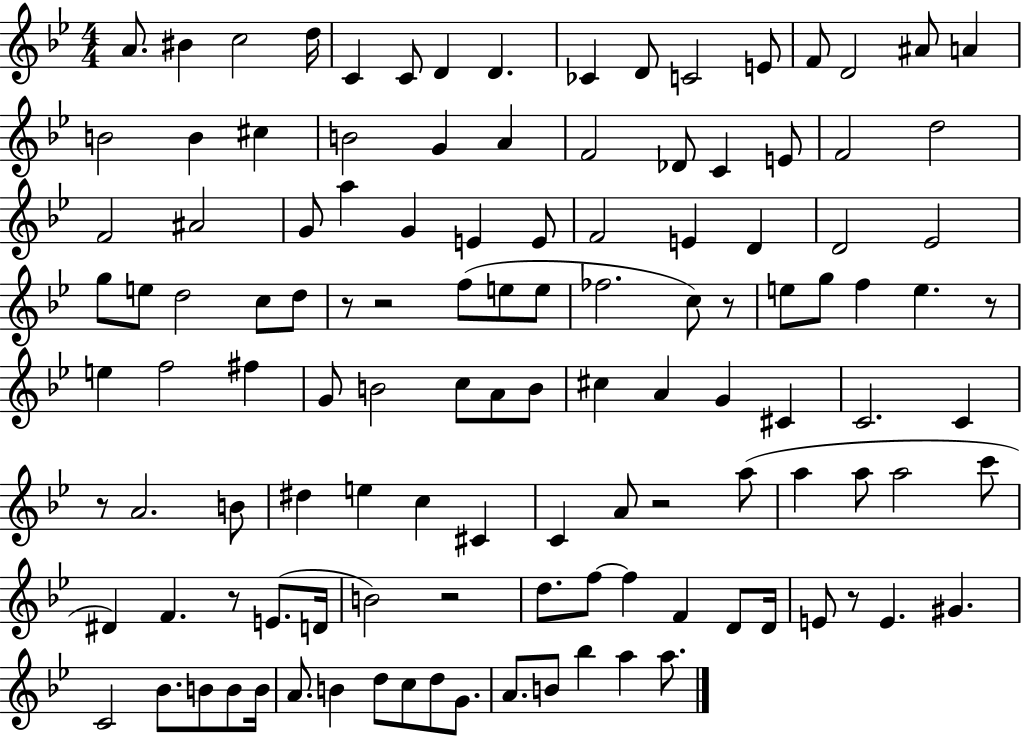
A4/e. B#4/q C5/h D5/s C4/q C4/e D4/q D4/q. Cb4/q D4/e C4/h E4/e F4/e D4/h A#4/e A4/q B4/h B4/q C#5/q B4/h G4/q A4/q F4/h Db4/e C4/q E4/e F4/h D5/h F4/h A#4/h G4/e A5/q G4/q E4/q E4/e F4/h E4/q D4/q D4/h Eb4/h G5/e E5/e D5/h C5/e D5/e R/e R/h F5/e E5/e E5/e Fb5/h. C5/e R/e E5/e G5/e F5/q E5/q. R/e E5/q F5/h F#5/q G4/e B4/h C5/e A4/e B4/e C#5/q A4/q G4/q C#4/q C4/h. C4/q R/e A4/h. B4/e D#5/q E5/q C5/q C#4/q C4/q A4/e R/h A5/e A5/q A5/e A5/h C6/e D#4/q F4/q. R/e E4/e. D4/s B4/h R/h D5/e. F5/e F5/q F4/q D4/e D4/s E4/e R/e E4/q. G#4/q. C4/h Bb4/e. B4/e B4/e B4/s A4/e. B4/q D5/e C5/e D5/e G4/e. A4/e. B4/e Bb5/q A5/q A5/e.